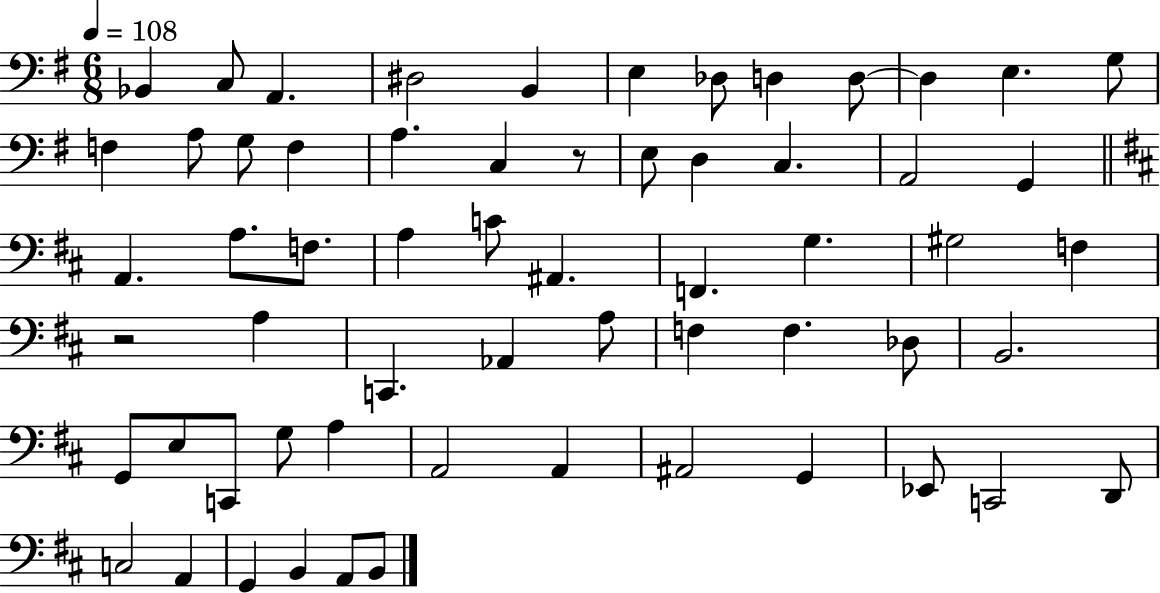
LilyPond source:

{
  \clef bass
  \numericTimeSignature
  \time 6/8
  \key g \major
  \tempo 4 = 108
  bes,4 c8 a,4. | dis2 b,4 | e4 des8 d4 d8~ | d4 e4. g8 | \break f4 a8 g8 f4 | a4. c4 r8 | e8 d4 c4. | a,2 g,4 | \break \bar "||" \break \key d \major a,4. a8. f8. | a4 c'8 ais,4. | f,4. g4. | gis2 f4 | \break r2 a4 | c,4. aes,4 a8 | f4 f4. des8 | b,2. | \break g,8 e8 c,8 g8 a4 | a,2 a,4 | ais,2 g,4 | ees,8 c,2 d,8 | \break c2 a,4 | g,4 b,4 a,8 b,8 | \bar "|."
}